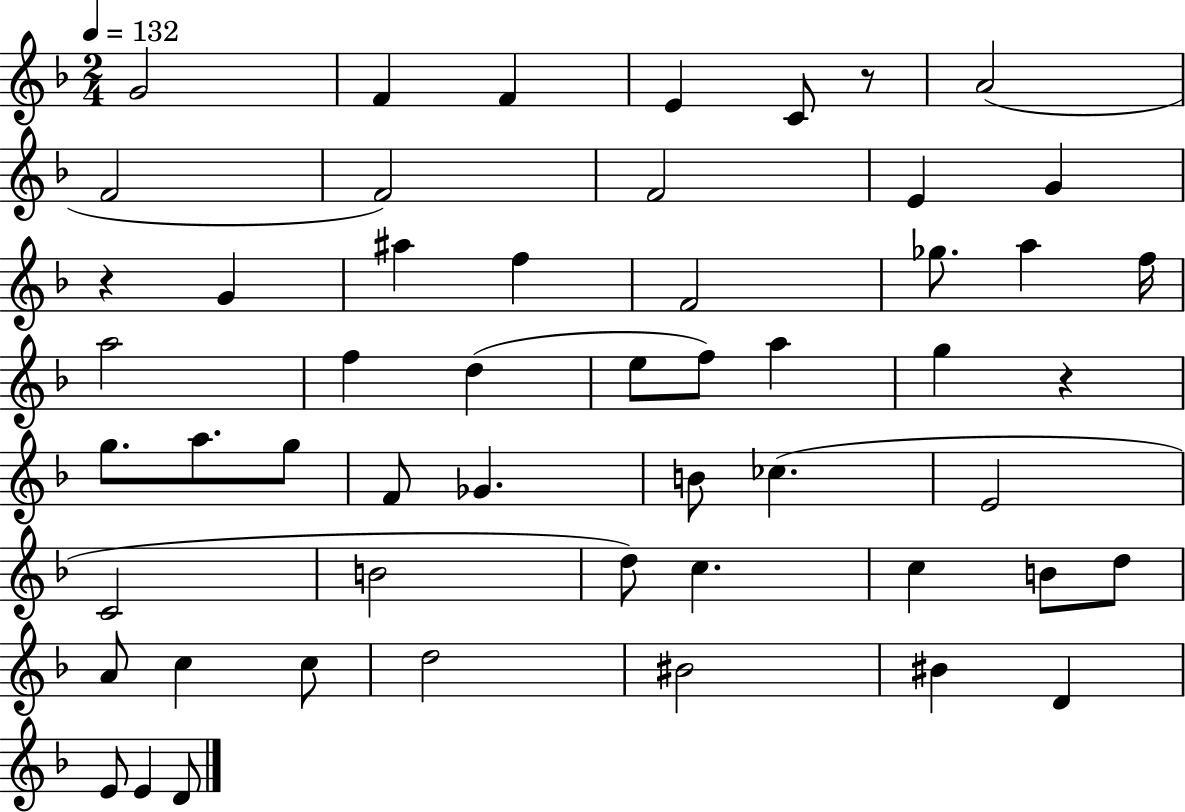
{
  \clef treble
  \numericTimeSignature
  \time 2/4
  \key f \major
  \tempo 4 = 132
  g'2 | f'4 f'4 | e'4 c'8 r8 | a'2( | \break f'2 | f'2) | f'2 | e'4 g'4 | \break r4 g'4 | ais''4 f''4 | f'2 | ges''8. a''4 f''16 | \break a''2 | f''4 d''4( | e''8 f''8) a''4 | g''4 r4 | \break g''8. a''8. g''8 | f'8 ges'4. | b'8 ces''4.( | e'2 | \break c'2 | b'2 | d''8) c''4. | c''4 b'8 d''8 | \break a'8 c''4 c''8 | d''2 | bis'2 | bis'4 d'4 | \break e'8 e'4 d'8 | \bar "|."
}